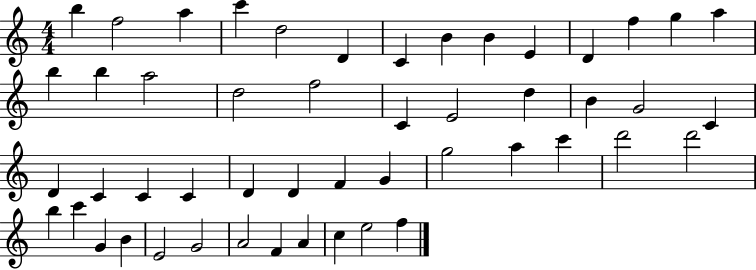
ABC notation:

X:1
T:
M:4/4
L:1/8
K:C
b2 f4 a2 | c'2 d4 D2 | C2 B2 B2 E2 | D2 f2 g2 a2 |
b2 b2 a4 | d4 f4 | C2 E4 d2 | B2 G4 C2 |
D2 C2 C2 C2 | D2 D2 F2 G2 | g4 a2 c'2 | d'4 d'4 |
b2 c'2 G2 B2 | E4 G4 | A4 F2 A2 | c2 e4 f2 |]